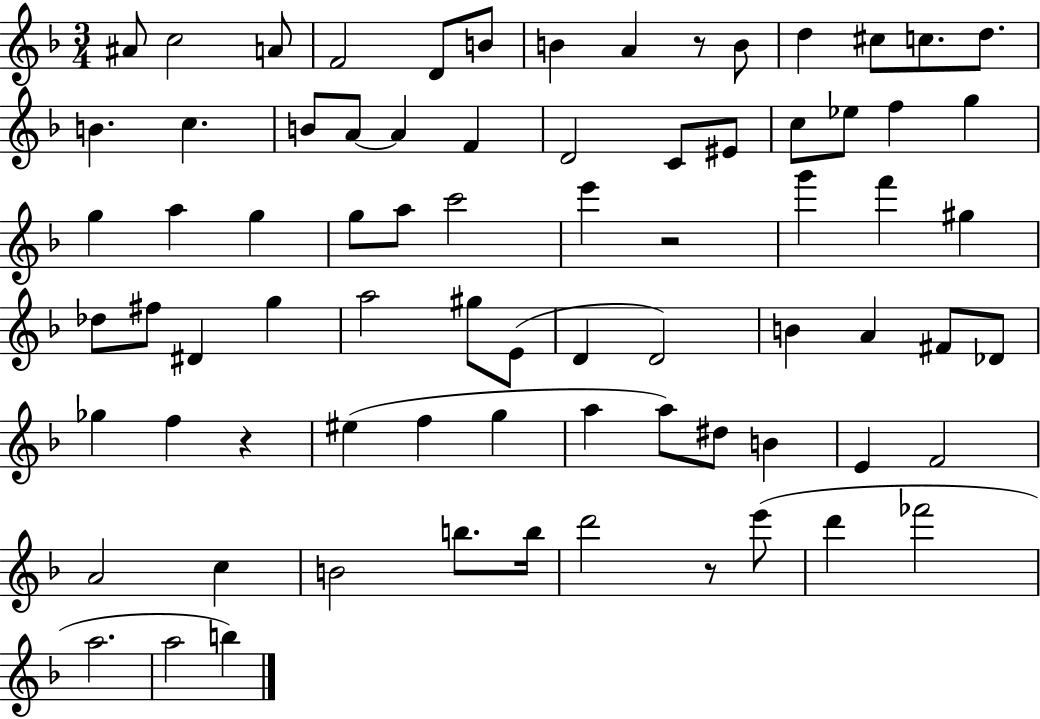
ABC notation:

X:1
T:
M:3/4
L:1/8
K:F
^A c4 =A | F4 D =B | =B2 A2 z =B | d2 ^c =c3/2 d3/2 |
=B3 c3 | =B A- A2 F2 | D4 C ^E | c _e f2 g2 |
g2 a2 g2 | g a c'4 | e'2 z4 | g'2 f'2 ^g2 |
_d ^f ^D2 g2 | a4 ^g (E | D2 D4) | =B2 A2 ^F _D |
_g2 f2 z2 | (^e2 f2 g2 | a2 a) ^d =B2 | E2 F4 |
A4 c2 | =B4 =b3/2 =b/2 | d'4 z (e' | d'2 _f'4 |
a6 | a4 =b2) |]